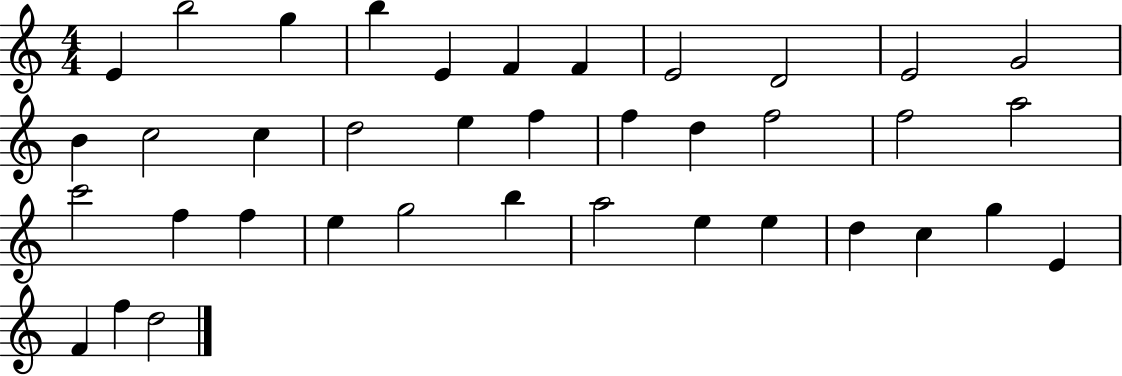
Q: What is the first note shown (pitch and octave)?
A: E4